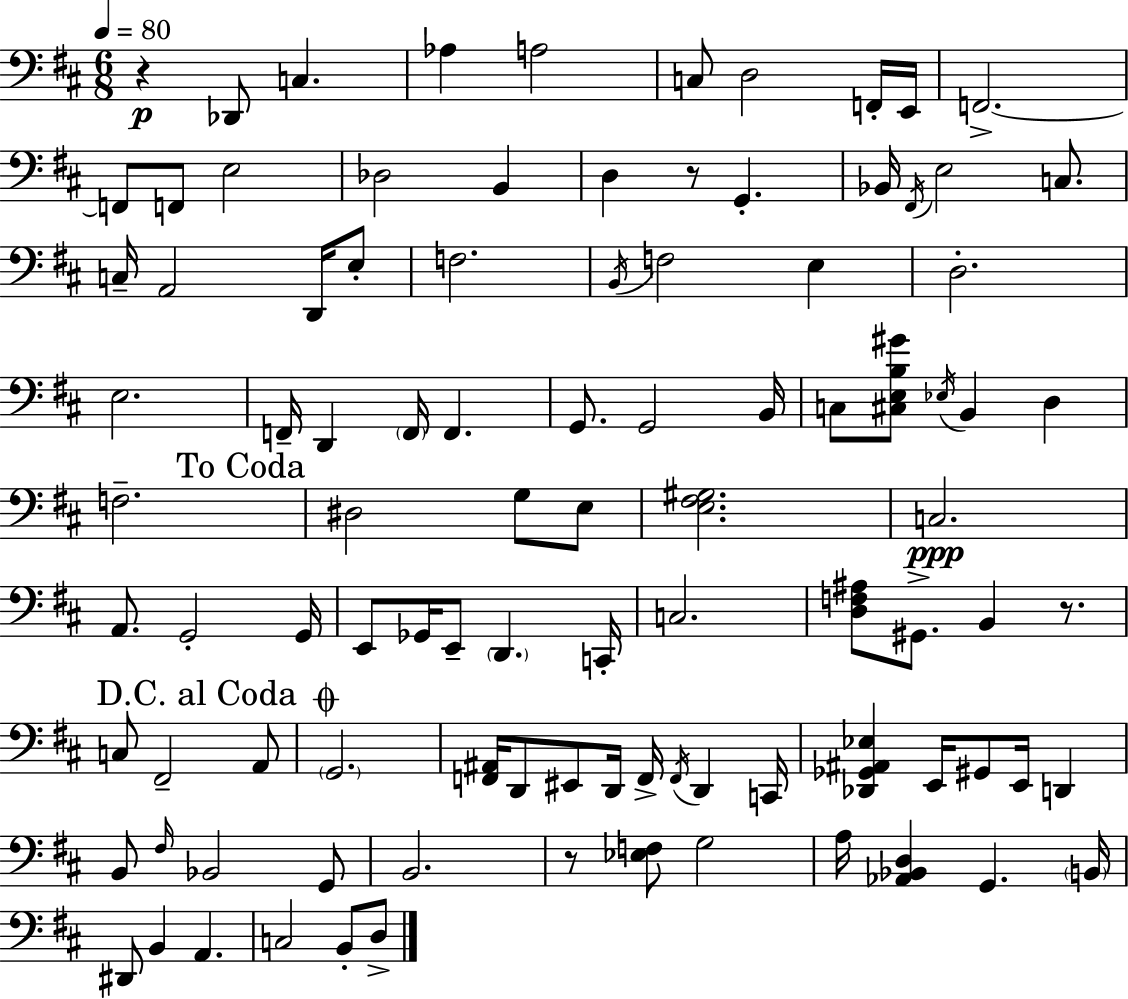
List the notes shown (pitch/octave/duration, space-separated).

R/q Db2/e C3/q. Ab3/q A3/h C3/e D3/h F2/s E2/s F2/h. F2/e F2/e E3/h Db3/h B2/q D3/q R/e G2/q. Bb2/s {F#2/s} E3/h C3/e. C3/s A2/h D2/s E3/e F3/h. {B2/s} F3/h E3/q D3/h. E3/h. F2/s D2/q F2/s F2/q. G2/e. G2/h B2/s C3/e [C#3,E3,B3,G#4]/e {Eb3/s} B2/q D3/q F3/h. D#3/h G3/e E3/e [E3,F#3,G#3]/h. C3/h. A2/e. G2/h G2/s E2/e Gb2/s E2/e D2/q. C2/s C3/h. [D3,F3,A#3]/e G#2/e. B2/q R/e. C3/e F#2/h A2/e G2/h. [F2,A#2]/s D2/e E#2/e D2/s F2/s {F2/s} D2/q C2/s [Db2,Gb2,A#2,Eb3]/q E2/s G#2/e E2/s D2/q B2/e {F#3/s} Bb2/h G2/e B2/h. R/e [Eb3,F3]/e G3/h A3/s [Ab2,Bb2,D3]/q G2/q. B2/s D#2/e B2/q A2/q. C3/h B2/e D3/e